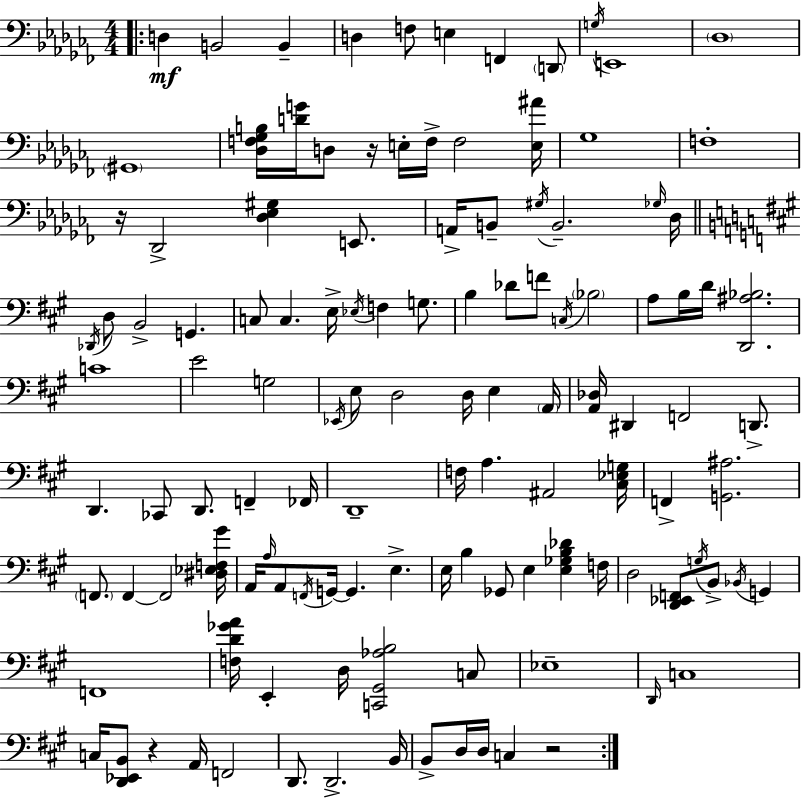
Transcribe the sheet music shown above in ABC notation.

X:1
T:
M:4/4
L:1/8
K:Abm clef=bass
|: !mf!=D,2 =B,,4 !tenuto!=B,,2 | =D,2 =F, =E,2 =F,,2 =D,, | {/=G,/2} =E,,8 | D,8 |
^G,,8 | [D,=F,G,=B,]/2 [=D=G]/2 =D, z/2 .=E,/2 !accent!=F,/2 =F,4 [=E,^A]/2 | G,8 | .=F,8 |
z/2 !accent!D,,4 [D,E,^G,]2 =E,,3/2 | !accent!=A,,/2 !tenuto!=B,, {/^G,/2} !tenuto!=B,,6 {_G,/2} D,/2 ||
K:A clef=bass
{/_D,,/2} =D, !accent!B,,4 =G,,3 | =C, =C,3 !accent!E,/2 {/_E,/2} =F,2 =G,3/2 | B,2 _D =F {/=C,/2} _B,4 | A, B,/2 D/2 [D,,^A,_B,]6 |
=C8 | E4 =G,4 | {/_E,,/2} =E, D,4 D,/2 =E,2 A,,/2 | [A,,_D,]/2 ^D,,2 =F,,4 !accent!=D,,3/2 |
D,,3 _C,, D,,3/2 !tenuto!=F,,2 _F,,/2 | !tenuto!D,,8 | =F,/2 A,3 ^A,,4 [C,_E,=G,]/2 | !accent!=F,,2 [=G,,^A,]6 |
=F,,3/2 =F,,2- =F,,4 [^D,_E,=F,G]/2 | A,,/2 {A,/2} A,, {/=F,,/2} =G,,/2- =G,,3 !accent!E,3 | E,/2 B,2 _G,, E,2 [E,_G,B,_D]2 =F,/2 | D,4 [D,,_E,,=F,,] {/=G,/2} !accent!B,, {/_B,,/2} =G,,2 |
=F,,8 | [=F,D_GA]/2 .E,,2 D,/2 [=C,,^G,,_A,B,]4 =C, | !tenuto!_E,8 | {D,,/2} =C,8 |
=C,/2 [D,,_E,,B,,] z2 A,,/2 =F,,4 | D,,3/2 !accent!D,,6 B,,/2 | !accent!B,, D,/2 D,/2 =C,2 z4 :|